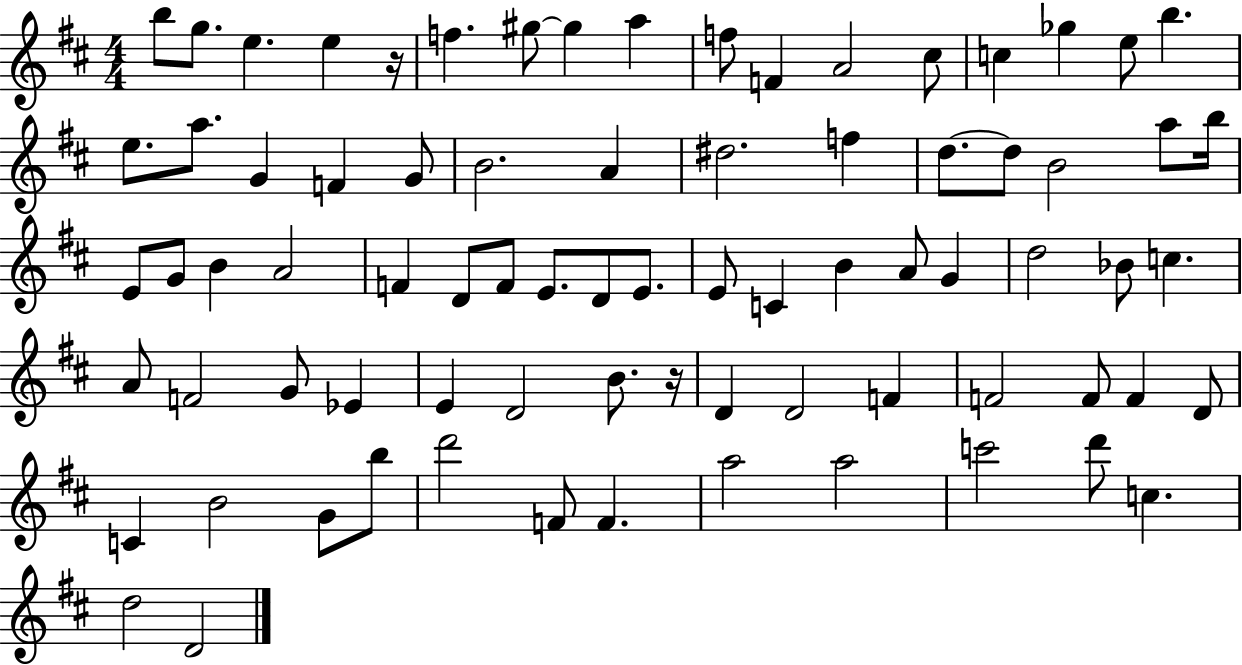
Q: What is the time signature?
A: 4/4